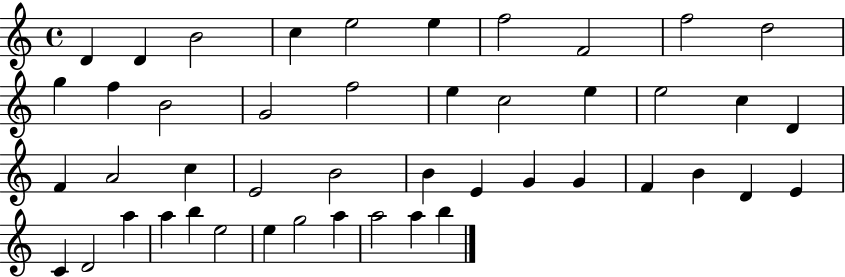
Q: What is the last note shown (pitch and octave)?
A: B5